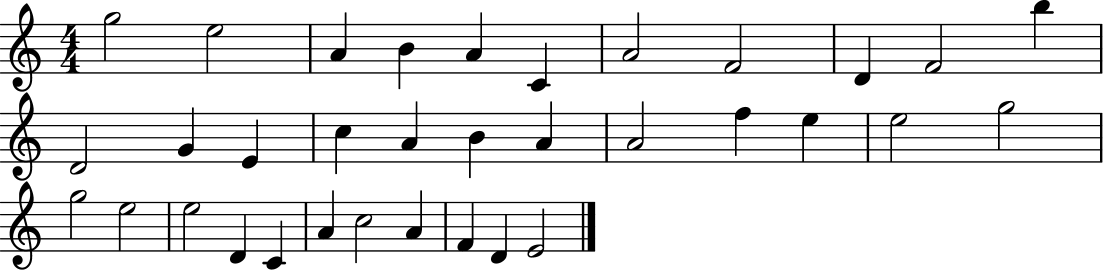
{
  \clef treble
  \numericTimeSignature
  \time 4/4
  \key c \major
  g''2 e''2 | a'4 b'4 a'4 c'4 | a'2 f'2 | d'4 f'2 b''4 | \break d'2 g'4 e'4 | c''4 a'4 b'4 a'4 | a'2 f''4 e''4 | e''2 g''2 | \break g''2 e''2 | e''2 d'4 c'4 | a'4 c''2 a'4 | f'4 d'4 e'2 | \break \bar "|."
}